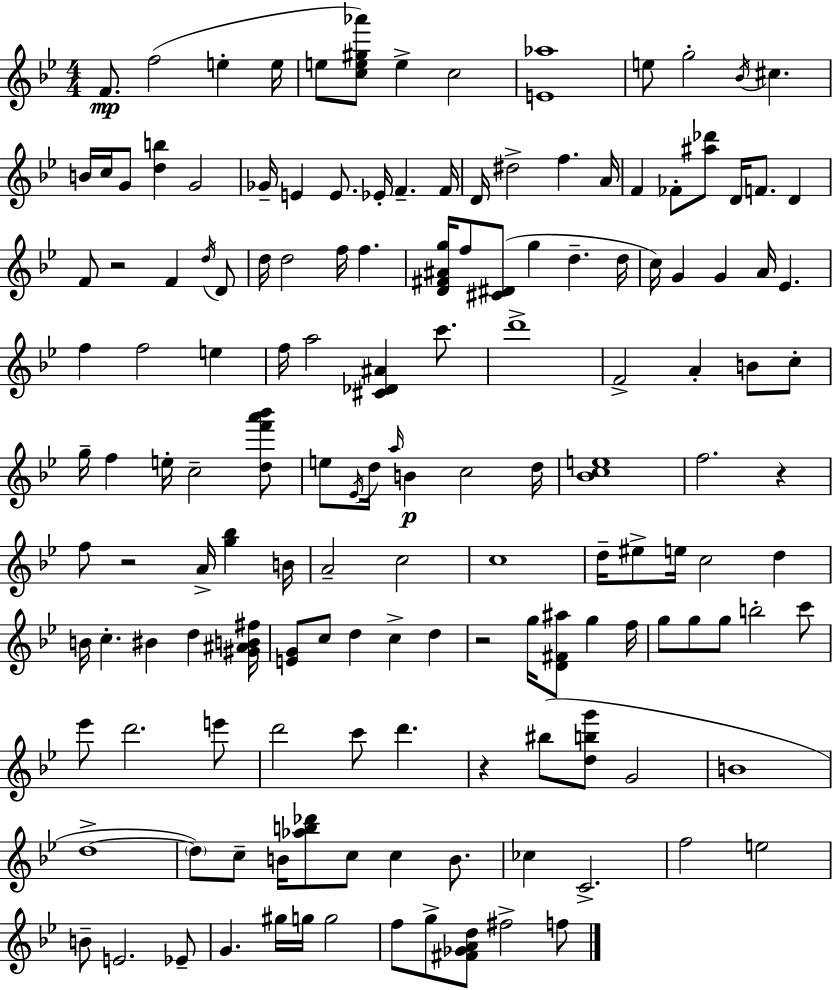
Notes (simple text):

F4/e. F5/h E5/q E5/s E5/e [C5,E5,G#5,Ab6]/e E5/q C5/h [E4,Ab5]/w E5/e G5/h {Bb4/s} C#5/q. B4/s C5/s G4/e [D5,B5]/q G4/h Gb4/s E4/q E4/e. Eb4/s F4/q. F4/s D4/s D#5/h F5/q. A4/s F4/q Fb4/e [A#5,Db6]/e D4/s F4/e. D4/q F4/e R/h F4/q {D5/s} D4/e D5/s D5/h F5/s F5/q. [D4,F#4,A#4,G5]/s F5/e [C#4,D#4]/e G5/q D5/q. D5/s C5/s G4/q G4/q A4/s Eb4/q. F5/q F5/h E5/q F5/s A5/h [C#4,Db4,A#4]/q C6/e. D6/w F4/h A4/q B4/e C5/e G5/s F5/q E5/s C5/h [D5,F6,A6,Bb6]/e E5/e {Eb4/s} D5/s {A5/s} B4/q C5/h D5/s [Bb4,C5,E5]/w F5/h. R/q F5/e R/h A4/s [G5,Bb5]/q B4/s A4/h C5/h C5/w D5/s E#5/e E5/s C5/h D5/q B4/s C5/q. B#4/q D5/q [G#4,A#4,B4,F#5]/s [E4,G4]/e C5/e D5/q C5/q D5/q R/h G5/s [D4,F#4,A#5]/e G5/q F5/s G5/e G5/e G5/e B5/h C6/e Eb6/e D6/h. E6/e D6/h C6/e D6/q. R/q B#5/e [D5,B5,G6]/e G4/h B4/w D5/w D5/e C5/e B4/s [Ab5,B5,Db6]/e C5/e C5/q B4/e. Cb5/q C4/h. F5/h E5/h B4/e E4/h. Eb4/e G4/q. G#5/s G5/s G5/h F5/e G5/e [F#4,Gb4,A4,D5]/e F#5/h F5/e